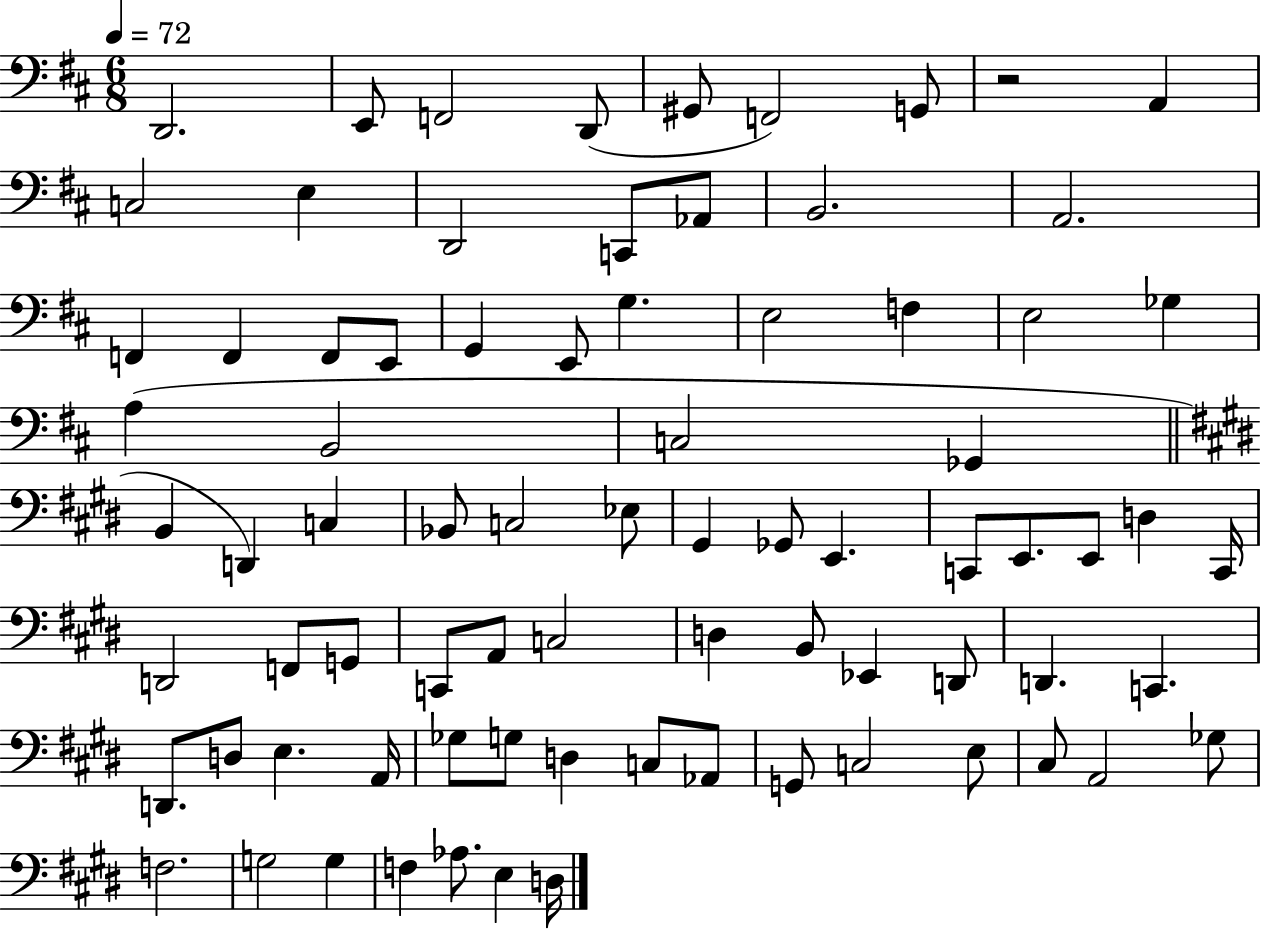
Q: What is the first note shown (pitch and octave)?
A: D2